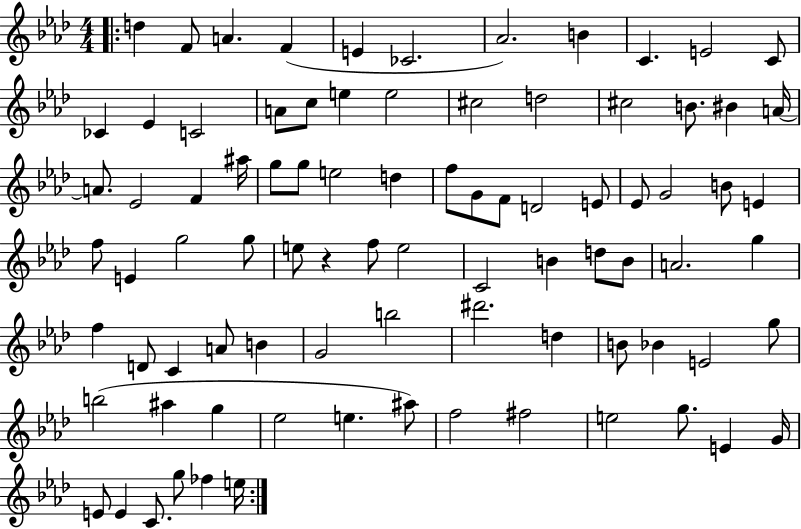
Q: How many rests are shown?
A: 1